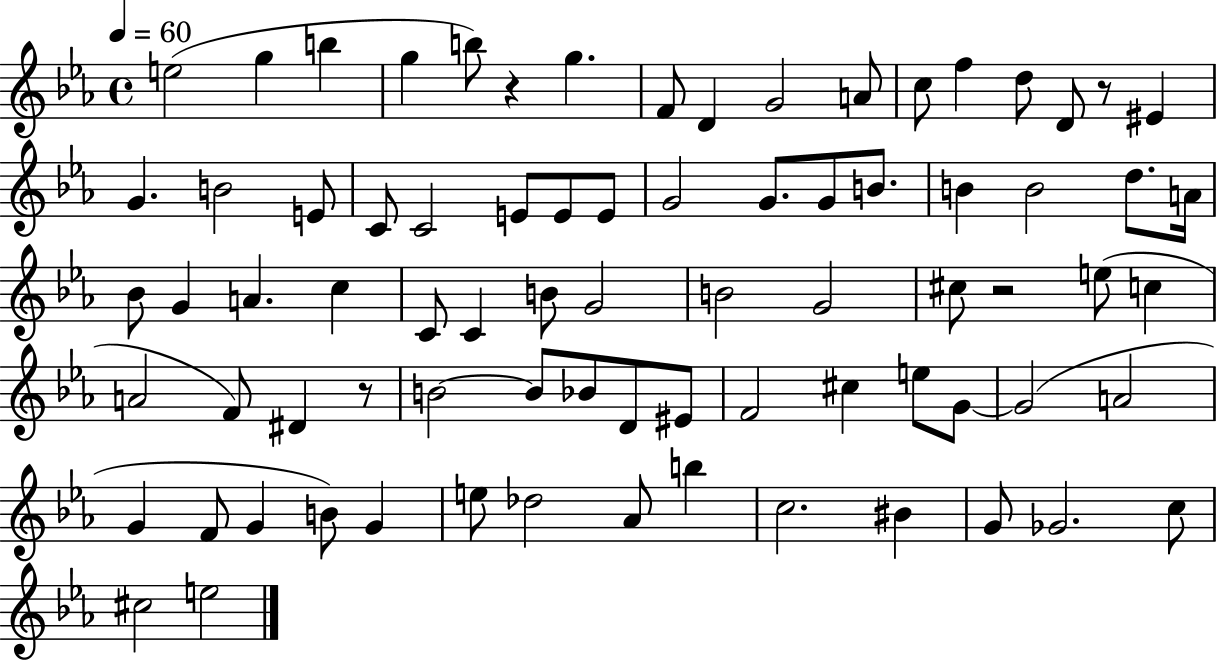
{
  \clef treble
  \time 4/4
  \defaultTimeSignature
  \key ees \major
  \tempo 4 = 60
  e''2( g''4 b''4 | g''4 b''8) r4 g''4. | f'8 d'4 g'2 a'8 | c''8 f''4 d''8 d'8 r8 eis'4 | \break g'4. b'2 e'8 | c'8 c'2 e'8 e'8 e'8 | g'2 g'8. g'8 b'8. | b'4 b'2 d''8. a'16 | \break bes'8 g'4 a'4. c''4 | c'8 c'4 b'8 g'2 | b'2 g'2 | cis''8 r2 e''8( c''4 | \break a'2 f'8) dis'4 r8 | b'2~ b'8 bes'8 d'8 eis'8 | f'2 cis''4 e''8 g'8~ | g'2( a'2 | \break g'4 f'8 g'4 b'8) g'4 | e''8 des''2 aes'8 b''4 | c''2. bis'4 | g'8 ges'2. c''8 | \break cis''2 e''2 | \bar "|."
}